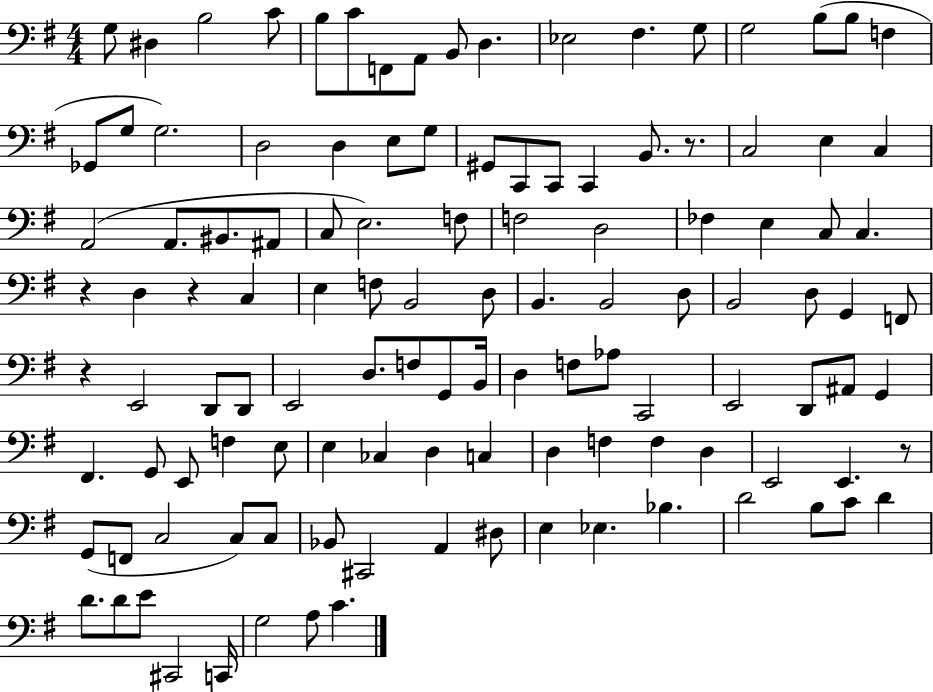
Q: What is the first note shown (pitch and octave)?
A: G3